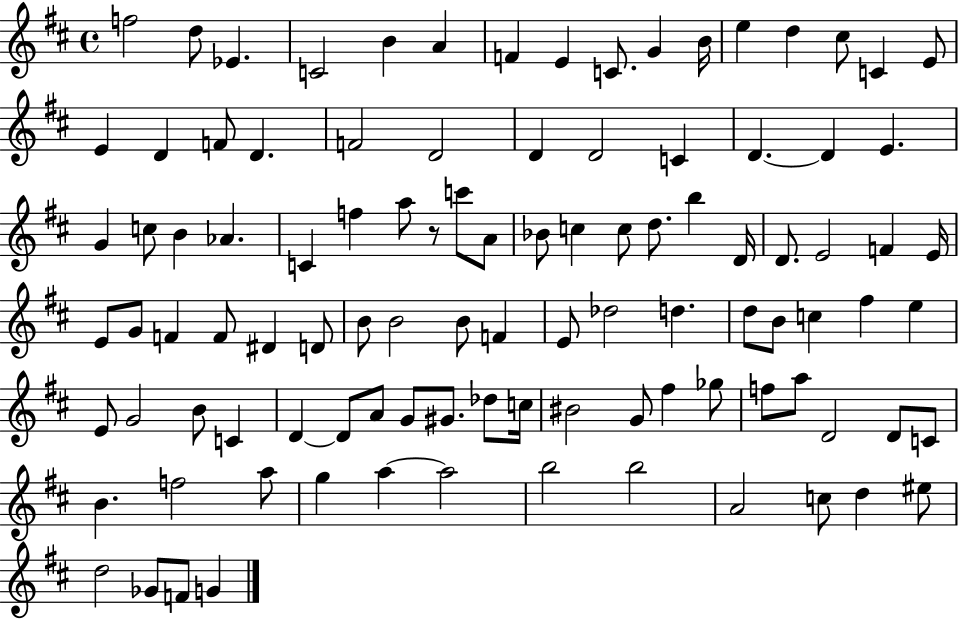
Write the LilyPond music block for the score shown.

{
  \clef treble
  \time 4/4
  \defaultTimeSignature
  \key d \major
  f''2 d''8 ees'4. | c'2 b'4 a'4 | f'4 e'4 c'8. g'4 b'16 | e''4 d''4 cis''8 c'4 e'8 | \break e'4 d'4 f'8 d'4. | f'2 d'2 | d'4 d'2 c'4 | d'4.~ d'4 e'4. | \break g'4 c''8 b'4 aes'4. | c'4 f''4 a''8 r8 c'''8 a'8 | bes'8 c''4 c''8 d''8. b''4 d'16 | d'8. e'2 f'4 e'16 | \break e'8 g'8 f'4 f'8 dis'4 d'8 | b'8 b'2 b'8 f'4 | e'8 des''2 d''4. | d''8 b'8 c''4 fis''4 e''4 | \break e'8 g'2 b'8 c'4 | d'4~ d'8 a'8 g'8 gis'8. des''8 c''16 | bis'2 g'8 fis''4 ges''8 | f''8 a''8 d'2 d'8 c'8 | \break b'4. f''2 a''8 | g''4 a''4~ a''2 | b''2 b''2 | a'2 c''8 d''4 eis''8 | \break d''2 ges'8 f'8 g'4 | \bar "|."
}